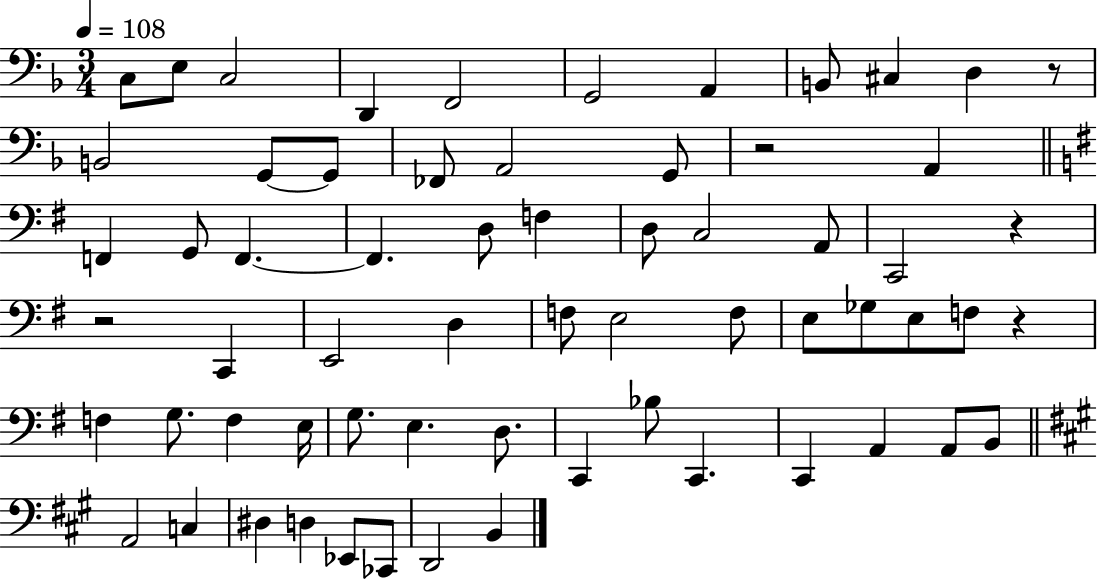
{
  \clef bass
  \numericTimeSignature
  \time 3/4
  \key f \major
  \tempo 4 = 108
  c8 e8 c2 | d,4 f,2 | g,2 a,4 | b,8 cis4 d4 r8 | \break b,2 g,8~ g,8 | fes,8 a,2 g,8 | r2 a,4 | \bar "||" \break \key g \major f,4 g,8 f,4.~ | f,4. d8 f4 | d8 c2 a,8 | c,2 r4 | \break r2 c,4 | e,2 d4 | f8 e2 f8 | e8 ges8 e8 f8 r4 | \break f4 g8. f4 e16 | g8. e4. d8. | c,4 bes8 c,4. | c,4 a,4 a,8 b,8 | \break \bar "||" \break \key a \major a,2 c4 | dis4 d4 ees,8 ces,8 | d,2 b,4 | \bar "|."
}